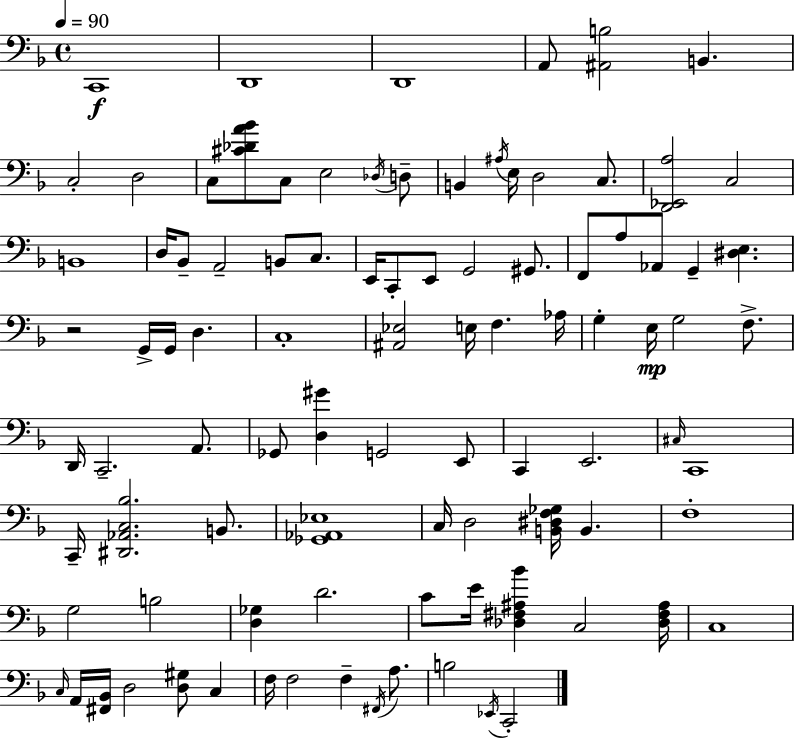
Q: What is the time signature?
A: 4/4